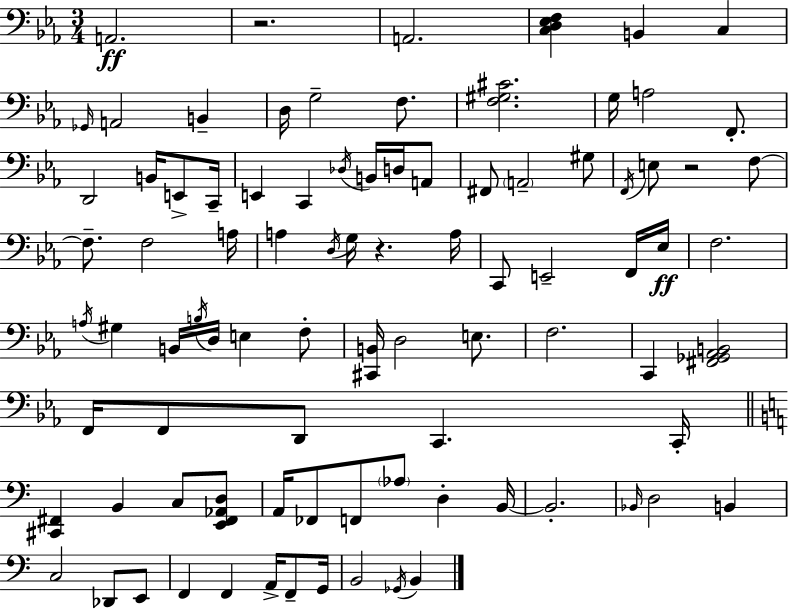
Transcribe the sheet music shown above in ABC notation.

X:1
T:
M:3/4
L:1/8
K:Cm clef=bass
!ff!=A,,6 | z6 | =A,,6 | [C,D,E,F,]2 =B,,2 C,2 |
{_G,,/2} =A,,4 !tenuto!=B,,2 | D,/2 !tenuto!G,4 F,3/2 | [F,^G,^C]6 | G,/2 =A,4 .F,,3/2 |
D,,4 =B,,/2 !accent!=E,, !tenuto!C,,/2 | =E,,2 C,,2 {/_D,/2} =B,,/2 =D,/2 =A,, | ^F,, !tenuto!=A,,4 ^G, | {/F,,/2} =E, z4 F,- |
!tenuto!F,3/2 F,4 =A,/2 | =A,2 {/D,/2} G,/2 z3 =A,/2 | C,, !tenuto!=E,,4 F,,/2 !ff!_E,/2 | F,6 |
{/=A,/2} ^G,2 =B,,/2 {/=B,/2} D,/2 =E,2 .F, | [^C,,=B,,]/2 D,4 =E,3/2 | F,6 | C,,2 [^F,,_G,,A,,=B,,]4 |
F,,/2 F,, D,, C,,3 .C,,/2 ||
K:C clef=bass
[^C,,^F,,]2 B,,2 =C, [E,,^F,,_A,,D,] | A,,/2 _F,, =F,, _A, .D,2 B,,/2- | .B,,6 | {_B,,/2} D,4 =B,,2 |
C,4 _D,, E,, | F,,2 F,,2 !accent!A,,/2 !tenuto!F,, G,,/2 | B,,4 {/_G,,/2} B,,2 |]